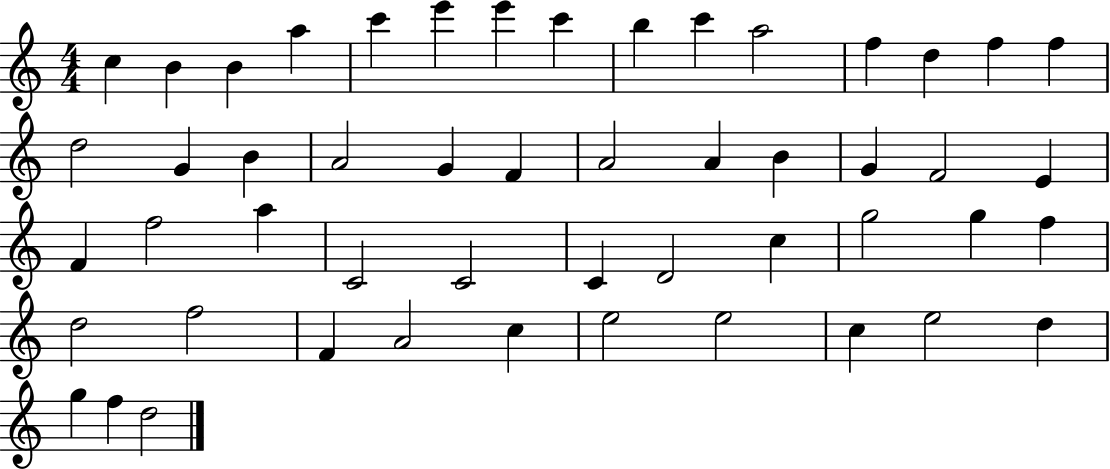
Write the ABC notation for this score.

X:1
T:
M:4/4
L:1/8
K:C
c2 B2 B2 a2 | c'2 e'2 e'2 c'2 | b2 c'2 a4 | f2 d2 f2 f2 |
d4 G2 B2 | A4 G2 F2 | A4 A2 B2 | G2 F4 E2 |
F2 f4 a2 | C4 C4 | C2 D4 c2 | g4 g2 f2 |
d4 f4 | F2 A4 c2 | e4 e4 | c2 e4 d2 |
g2 f2 d4 |]